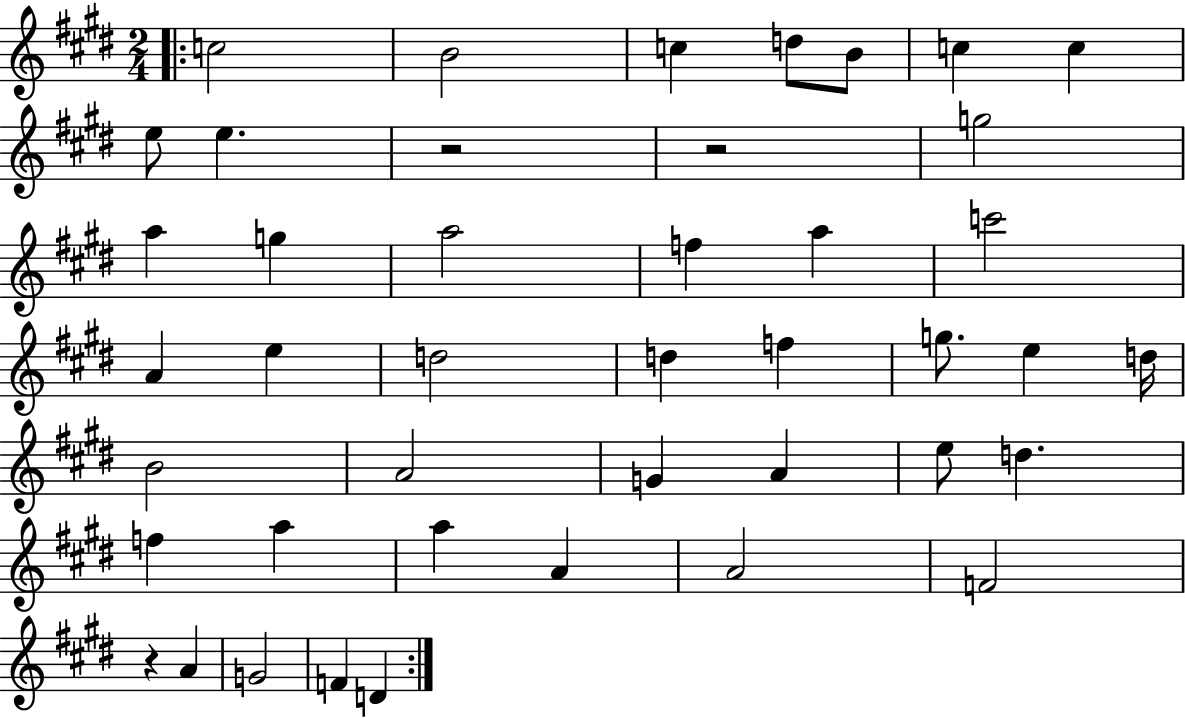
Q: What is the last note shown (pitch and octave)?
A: D4